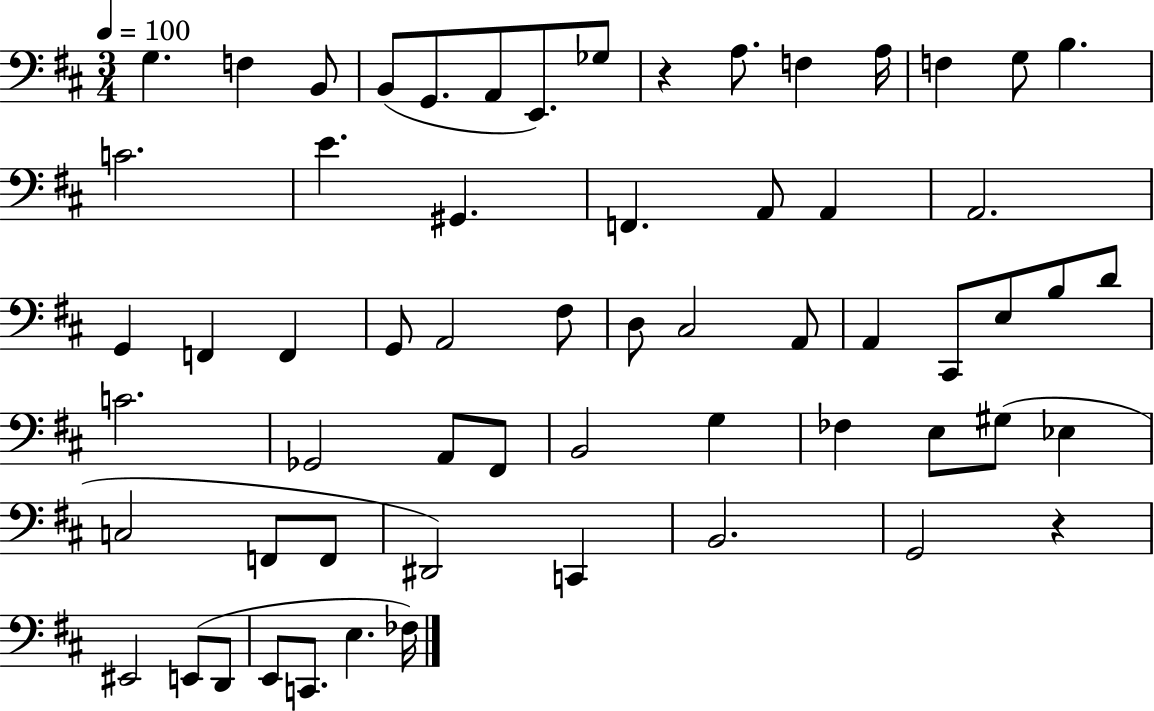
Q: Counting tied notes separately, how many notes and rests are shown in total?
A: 61